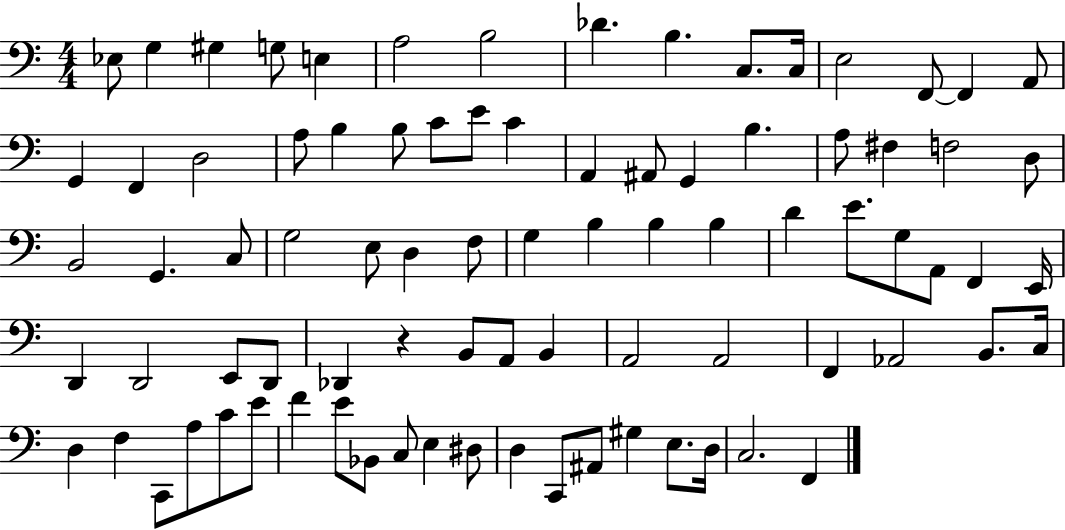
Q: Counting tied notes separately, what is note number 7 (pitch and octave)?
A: B3